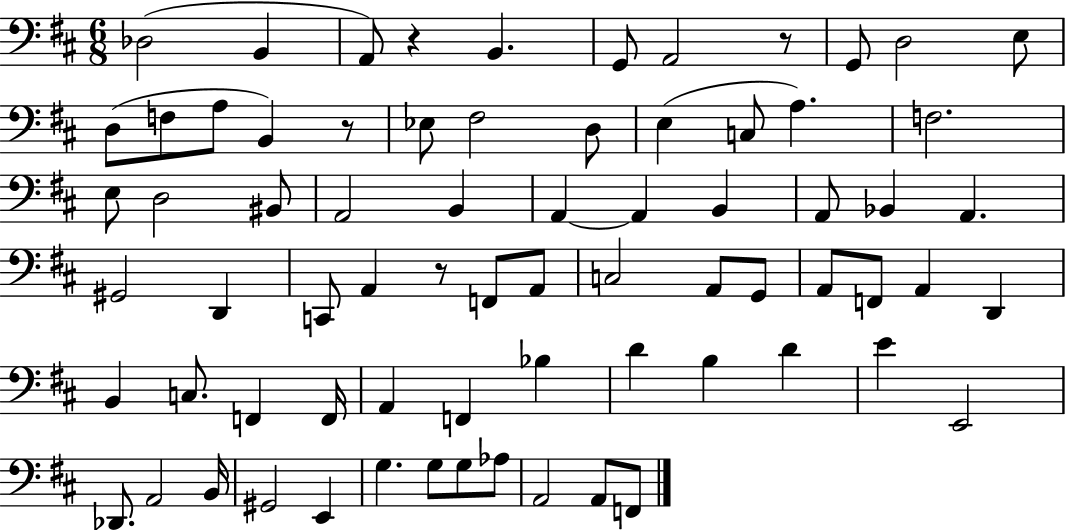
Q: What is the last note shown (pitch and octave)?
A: F2